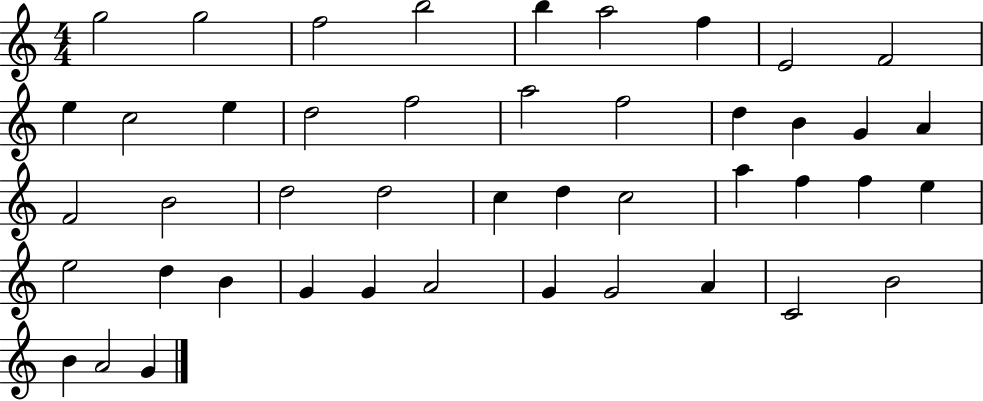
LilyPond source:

{
  \clef treble
  \numericTimeSignature
  \time 4/4
  \key c \major
  g''2 g''2 | f''2 b''2 | b''4 a''2 f''4 | e'2 f'2 | \break e''4 c''2 e''4 | d''2 f''2 | a''2 f''2 | d''4 b'4 g'4 a'4 | \break f'2 b'2 | d''2 d''2 | c''4 d''4 c''2 | a''4 f''4 f''4 e''4 | \break e''2 d''4 b'4 | g'4 g'4 a'2 | g'4 g'2 a'4 | c'2 b'2 | \break b'4 a'2 g'4 | \bar "|."
}